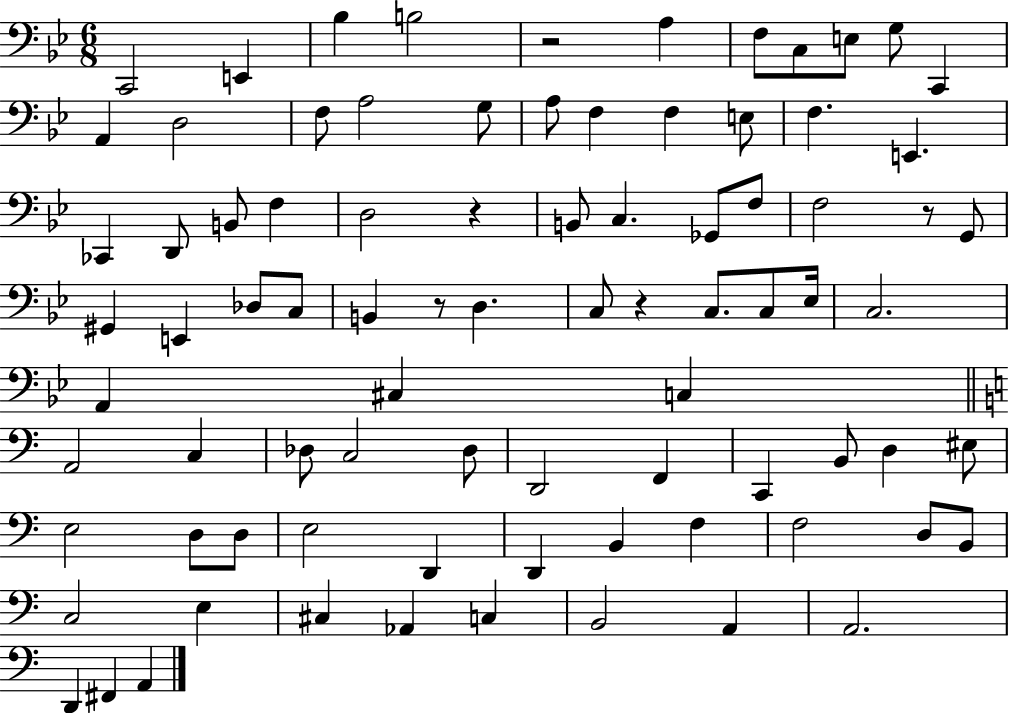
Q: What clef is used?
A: bass